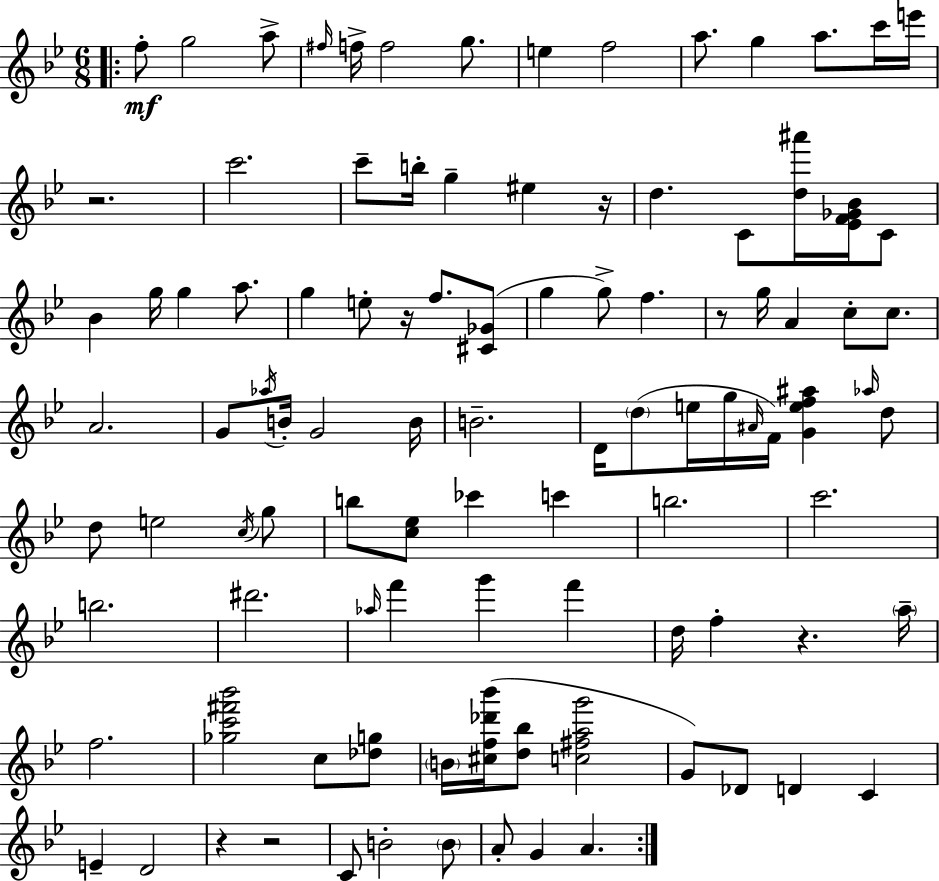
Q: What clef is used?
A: treble